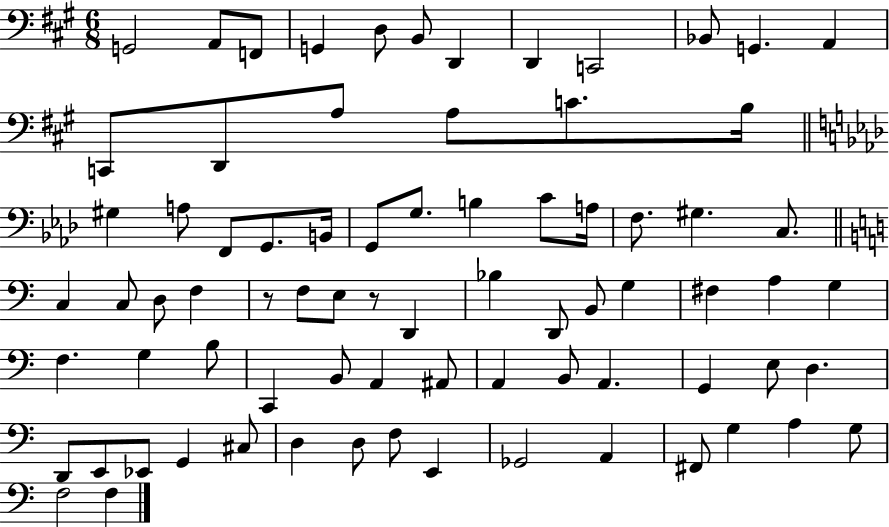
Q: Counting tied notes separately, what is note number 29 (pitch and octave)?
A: F3